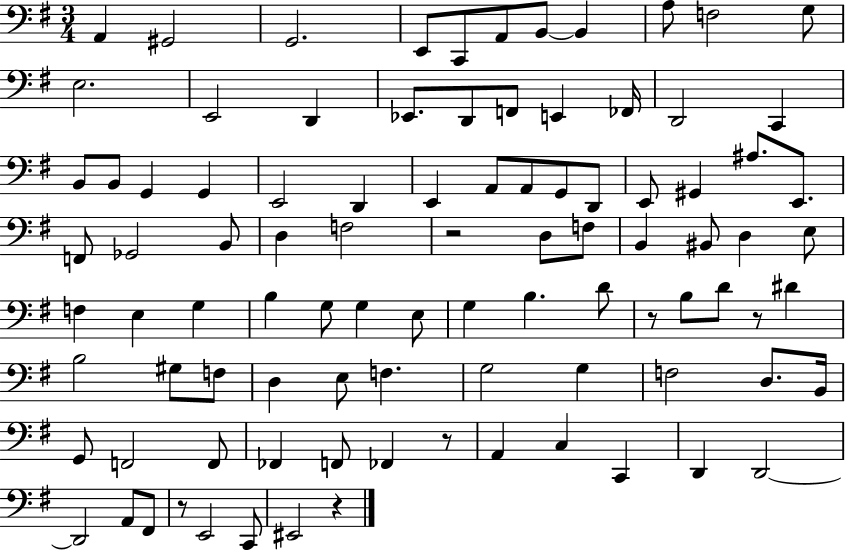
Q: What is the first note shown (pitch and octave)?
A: A2